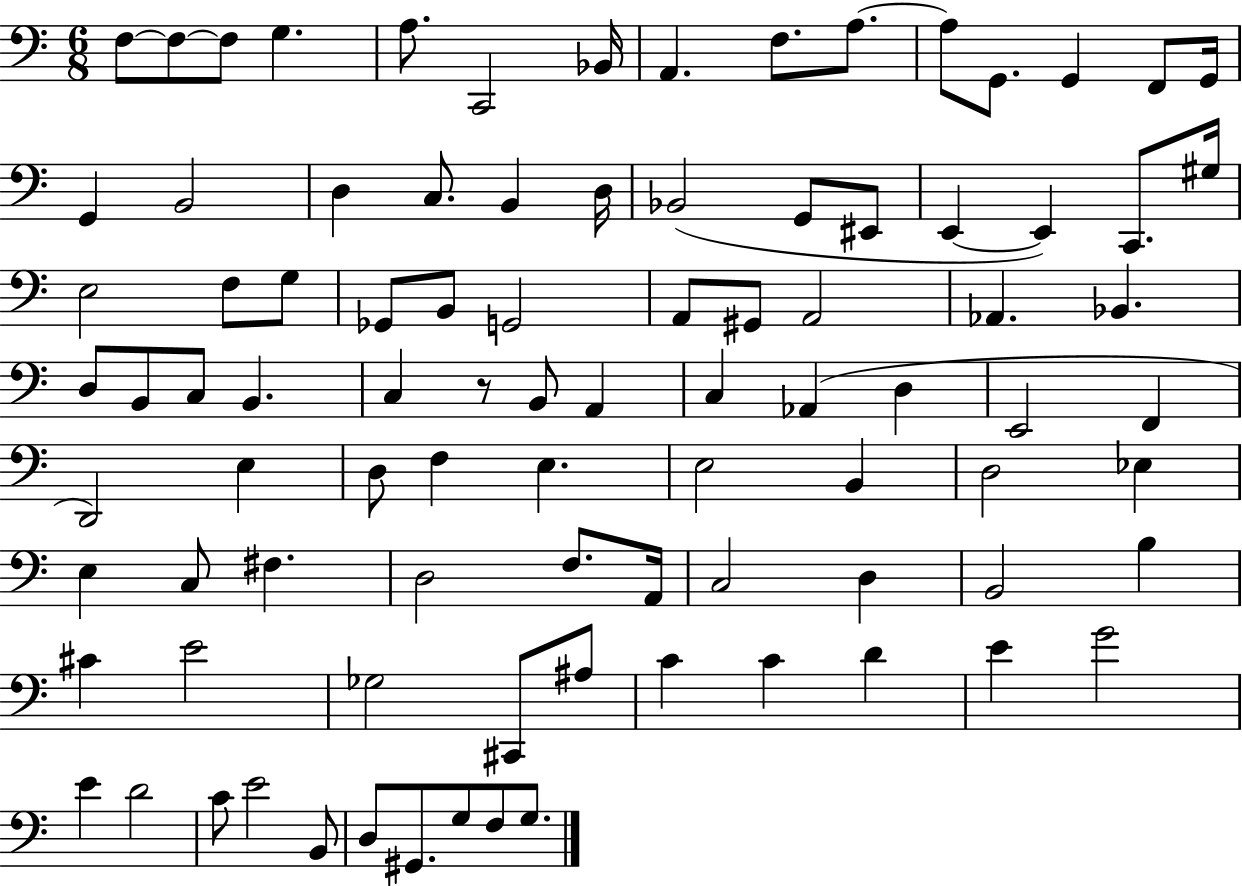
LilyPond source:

{
  \clef bass
  \numericTimeSignature
  \time 6/8
  \key c \major
  f8~ f8~ f8 g4. | a8. c,2 bes,16 | a,4. f8. a8.~ | a8 g,8. g,4 f,8 g,16 | \break g,4 b,2 | d4 c8. b,4 d16 | bes,2( g,8 eis,8 | e,4~ e,4) c,8. gis16 | \break e2 f8 g8 | ges,8 b,8 g,2 | a,8 gis,8 a,2 | aes,4. bes,4. | \break d8 b,8 c8 b,4. | c4 r8 b,8 a,4 | c4 aes,4( d4 | e,2 f,4 | \break d,2) e4 | d8 f4 e4. | e2 b,4 | d2 ees4 | \break e4 c8 fis4. | d2 f8. a,16 | c2 d4 | b,2 b4 | \break cis'4 e'2 | ges2 cis,8 ais8 | c'4 c'4 d'4 | e'4 g'2 | \break e'4 d'2 | c'8 e'2 b,8 | d8 gis,8. g8 f8 g8. | \bar "|."
}